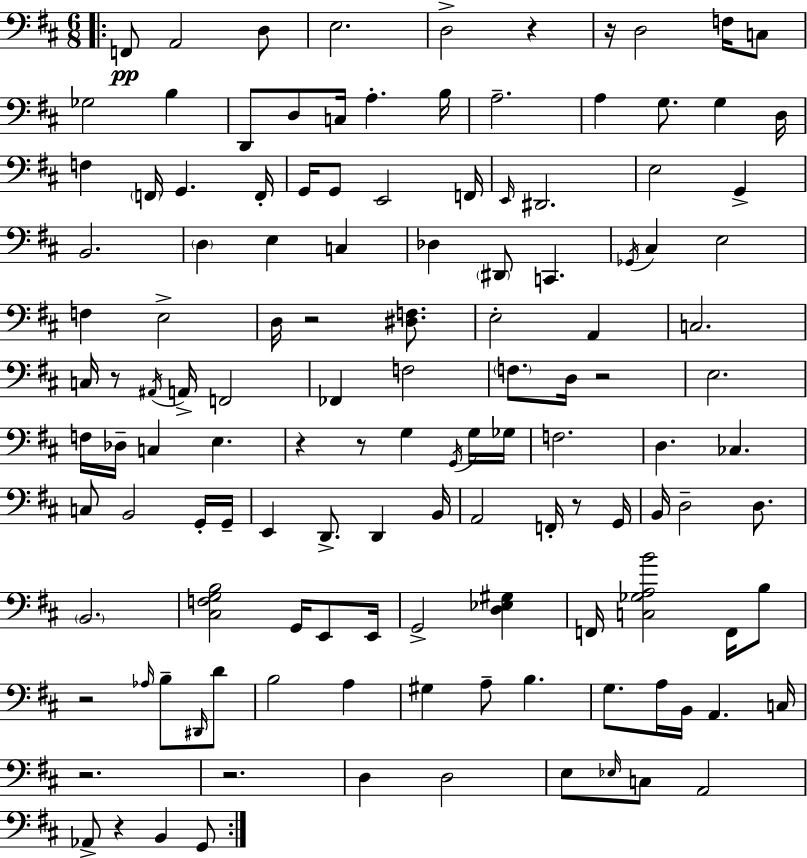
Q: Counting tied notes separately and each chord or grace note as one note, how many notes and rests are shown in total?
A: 129